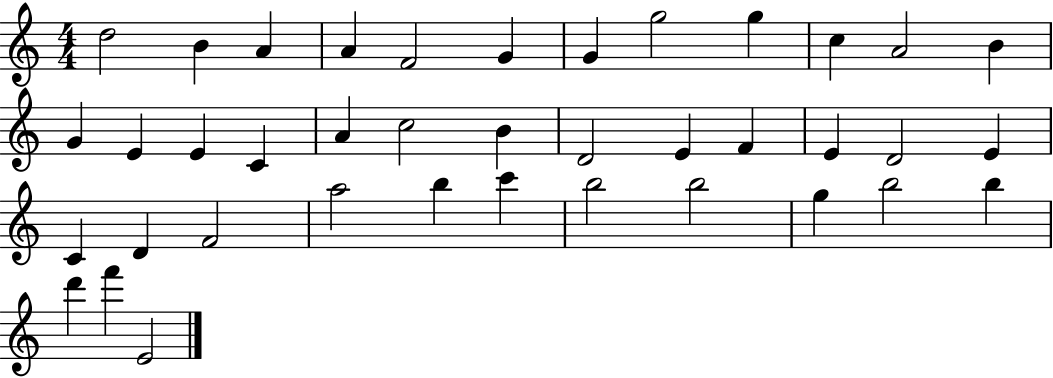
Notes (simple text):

D5/h B4/q A4/q A4/q F4/h G4/q G4/q G5/h G5/q C5/q A4/h B4/q G4/q E4/q E4/q C4/q A4/q C5/h B4/q D4/h E4/q F4/q E4/q D4/h E4/q C4/q D4/q F4/h A5/h B5/q C6/q B5/h B5/h G5/q B5/h B5/q D6/q F6/q E4/h